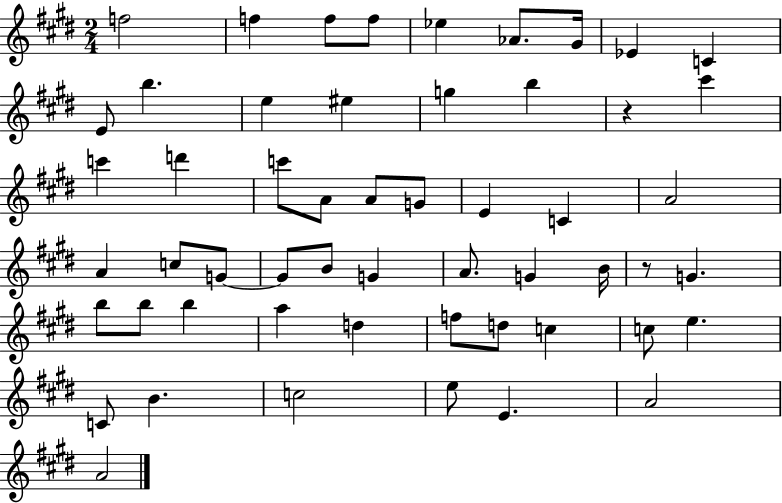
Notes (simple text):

F5/h F5/q F5/e F5/e Eb5/q Ab4/e. G#4/s Eb4/q C4/q E4/e B5/q. E5/q E#5/q G5/q B5/q R/q C#6/q C6/q D6/q C6/e A4/e A4/e G4/e E4/q C4/q A4/h A4/q C5/e G4/e G4/e B4/e G4/q A4/e. G4/q B4/s R/e G4/q. B5/e B5/e B5/q A5/q D5/q F5/e D5/e C5/q C5/e E5/q. C4/e B4/q. C5/h E5/e E4/q. A4/h A4/h